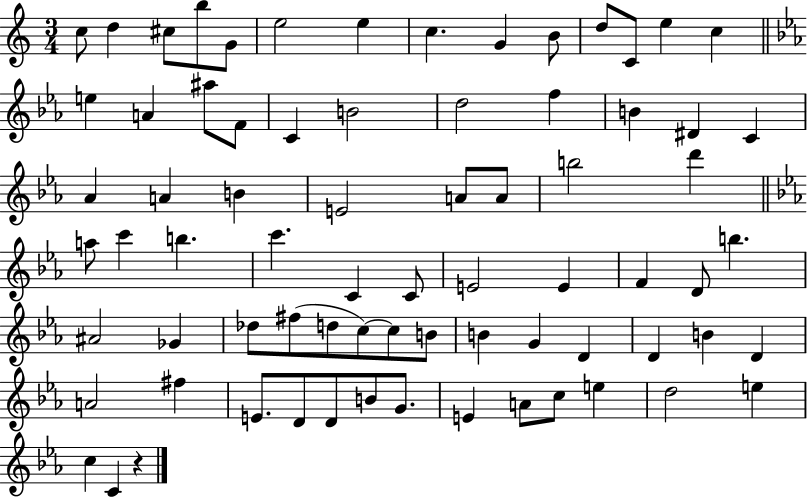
X:1
T:
M:3/4
L:1/8
K:C
c d2 ^c b G | e4 e2 | c3 G2 B | d C e2 c2 ||
K:Eb
=e2 =A2 ^a F | C2 =B4 | d4 f2 | =B2 ^D2 C2 |
A2 =A2 =B2 | =E4 =A =A | =b4 d'2 ||
K:Cm
=a c'2 =b3 | c'3 C2 C | =E4 =E2 | F2 D =b3 |
^A4 _G2 | _d (^f =d c-) c =B | =B2 G2 D2 | D2 =B2 D2 |
=A4 ^f2 | =E3/2 D D =B G3/2 | =E2 =A c =e2 | d4 =e2 |
c2 C2 z2 |]